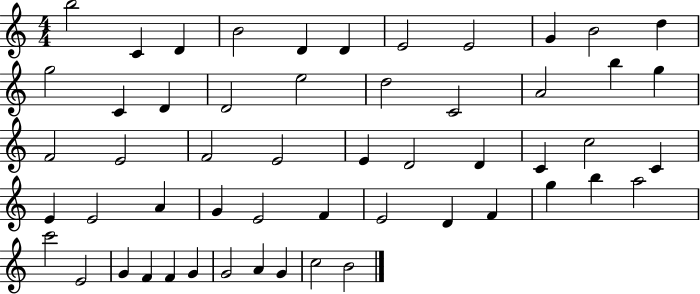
X:1
T:
M:4/4
L:1/8
K:C
b4 C2 D2 | B4 D2 D2 | E4 E4 | G2 B4 d2 |
g4 C2 D2 | D4 e4 | d4 C4 | A4 b2 g2 |
F4 E4 | F4 E4 | E2 D4 D2 | C2 c4 C2 |
E2 E4 A2 | G2 E4 F2 | E4 D2 F2 | g2 b2 a4 |
c'4 E4 | G2 F2 F2 G2 | G4 A2 G2 | c4 B4 |]